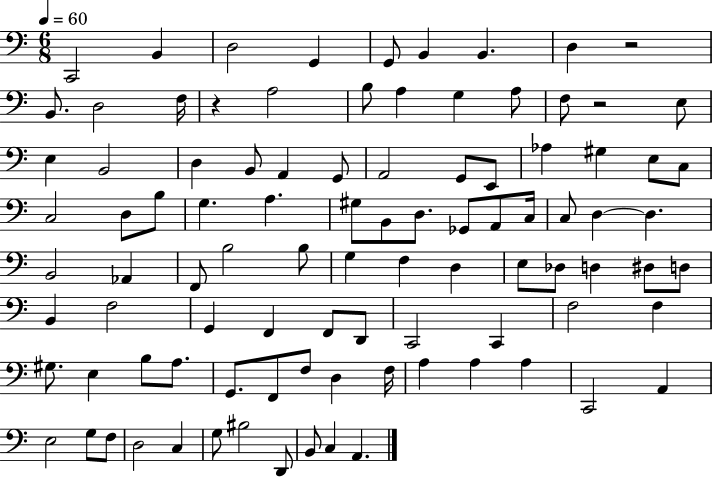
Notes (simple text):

C2/h B2/q D3/h G2/q G2/e B2/q B2/q. D3/q R/h B2/e. D3/h F3/s R/q A3/h B3/e A3/q G3/q A3/e F3/e R/h E3/e E3/q B2/h D3/q B2/e A2/q G2/e A2/h G2/e E2/e Ab3/q G#3/q E3/e C3/e C3/h D3/e B3/e G3/q. A3/q. G#3/e B2/e D3/e. Gb2/e A2/e C3/s C3/e D3/q D3/q. B2/h Ab2/q F2/e B3/h B3/e G3/q F3/q D3/q E3/e Db3/e D3/q D#3/e D3/e B2/q F3/h G2/q F2/q F2/e D2/e C2/h C2/q F3/h F3/q G#3/e. E3/q B3/e A3/e. G2/e. F2/e F3/e D3/q F3/s A3/q A3/q A3/q C2/h A2/q E3/h G3/e F3/e D3/h C3/q G3/e B#3/h D2/e B2/e C3/q A2/q.